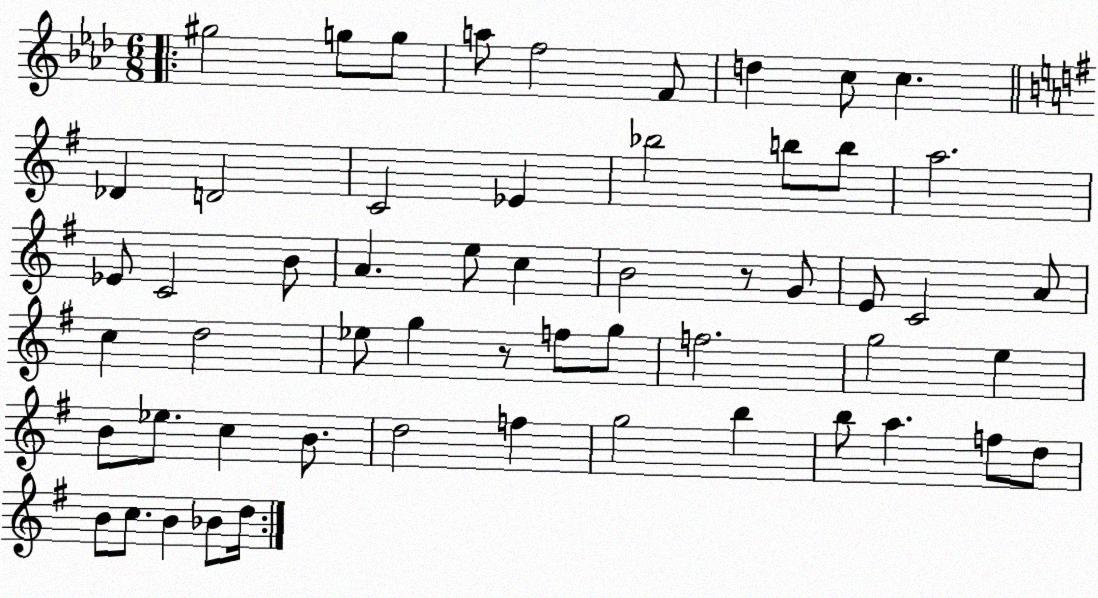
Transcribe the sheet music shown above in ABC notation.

X:1
T:
M:6/8
L:1/8
K:Ab
|: ^g4 =g =g | =a f4 F | =d2 c c3 ||
K:Em
_D2 =D4 | C4 _E2 | _b4 =b =b | a6 |
_E C4 B | A3 e c2 | B4 z G | E C4 A |
c2 d4 | _e g2 z =f g | =f6 | g4 e2 |
B _e3/2 c2 B3/2 | d4 =f2 | g4 b2 | b a3 =f d |
B c3/2 B2 _B d/2 :|